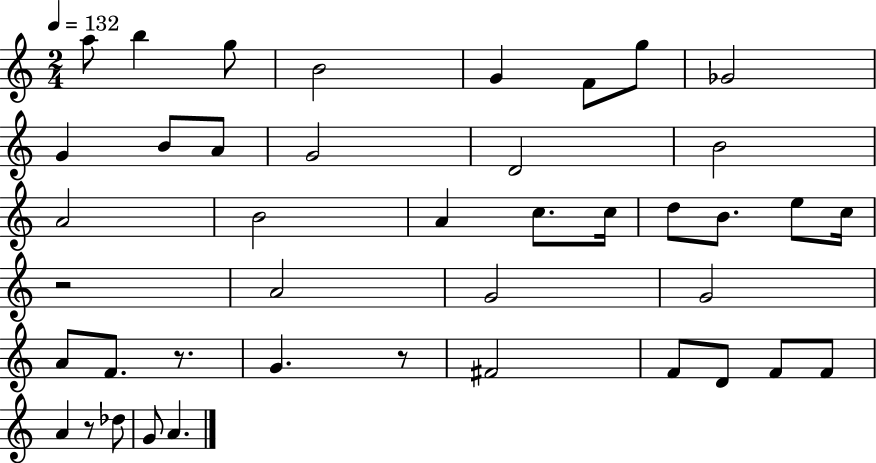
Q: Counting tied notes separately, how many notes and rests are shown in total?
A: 42